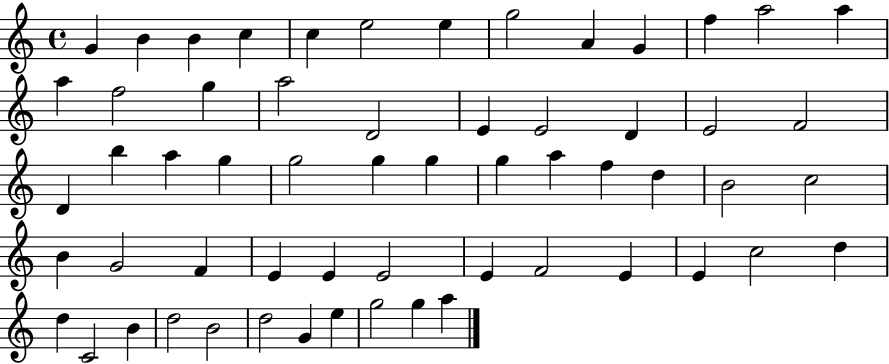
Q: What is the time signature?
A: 4/4